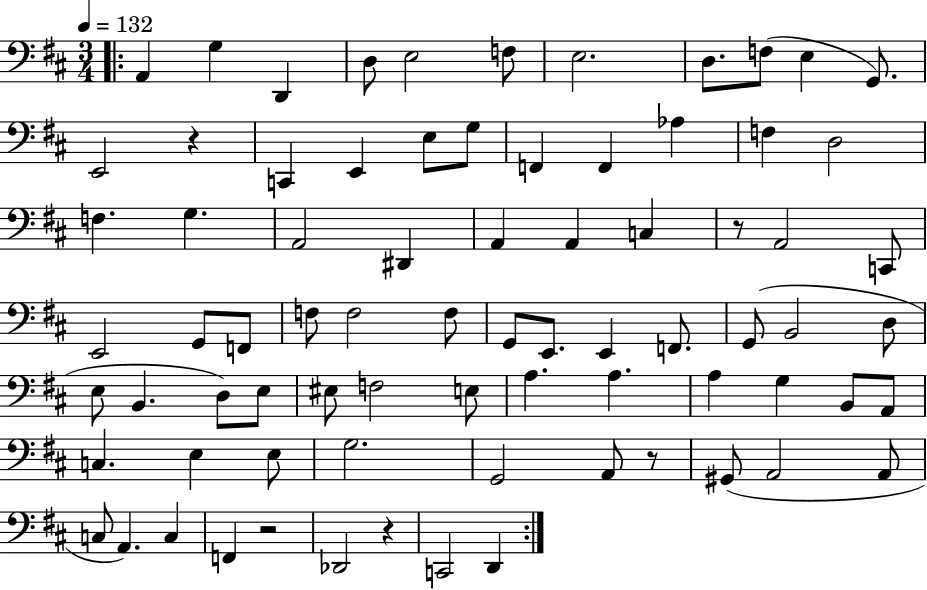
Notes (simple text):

A2/q G3/q D2/q D3/e E3/h F3/e E3/h. D3/e. F3/e E3/q G2/e. E2/h R/q C2/q E2/q E3/e G3/e F2/q F2/q Ab3/q F3/q D3/h F3/q. G3/q. A2/h D#2/q A2/q A2/q C3/q R/e A2/h C2/e E2/h G2/e F2/e F3/e F3/h F3/e G2/e E2/e. E2/q F2/e. G2/e B2/h D3/e E3/e B2/q. D3/e E3/e E#3/e F3/h E3/e A3/q. A3/q. A3/q G3/q B2/e A2/e C3/q. E3/q E3/e G3/h. G2/h A2/e R/e G#2/e A2/h A2/e C3/e A2/q. C3/q F2/q R/h Db2/h R/q C2/h D2/q